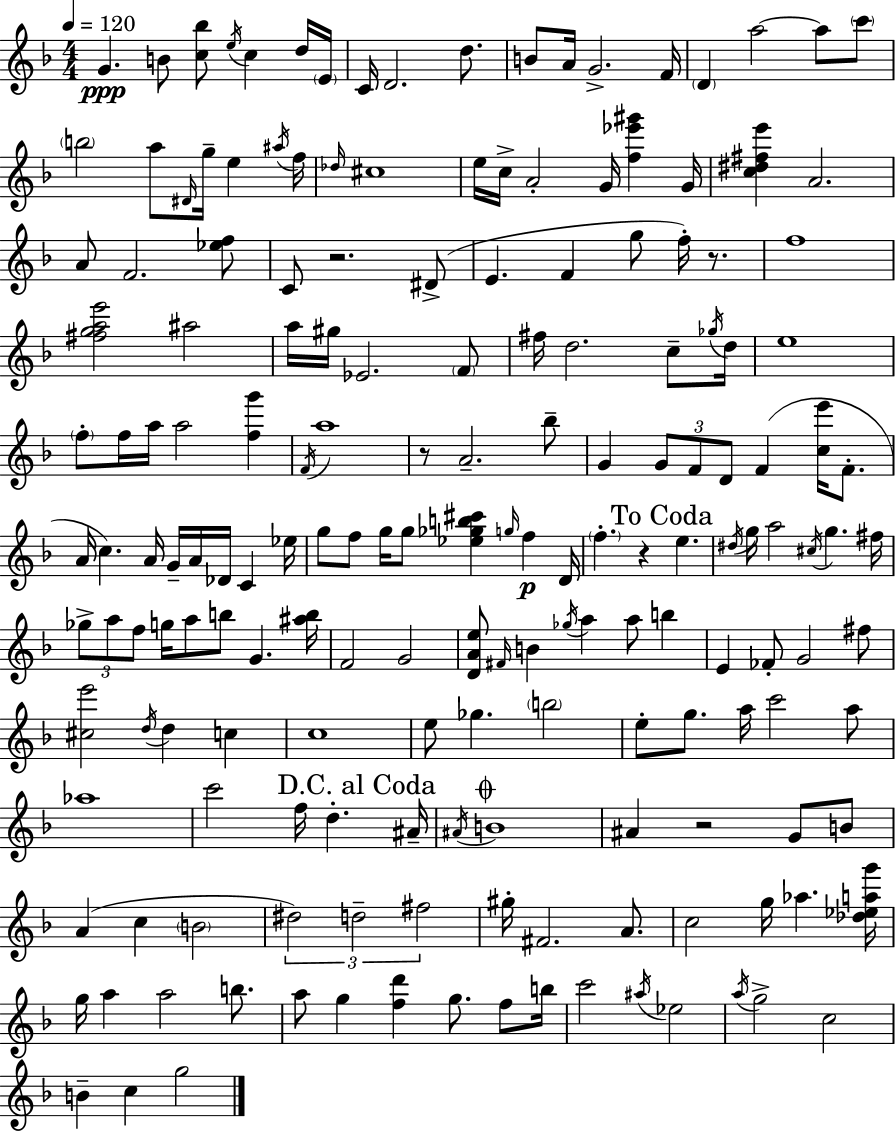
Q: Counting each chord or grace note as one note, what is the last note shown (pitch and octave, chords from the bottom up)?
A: G5